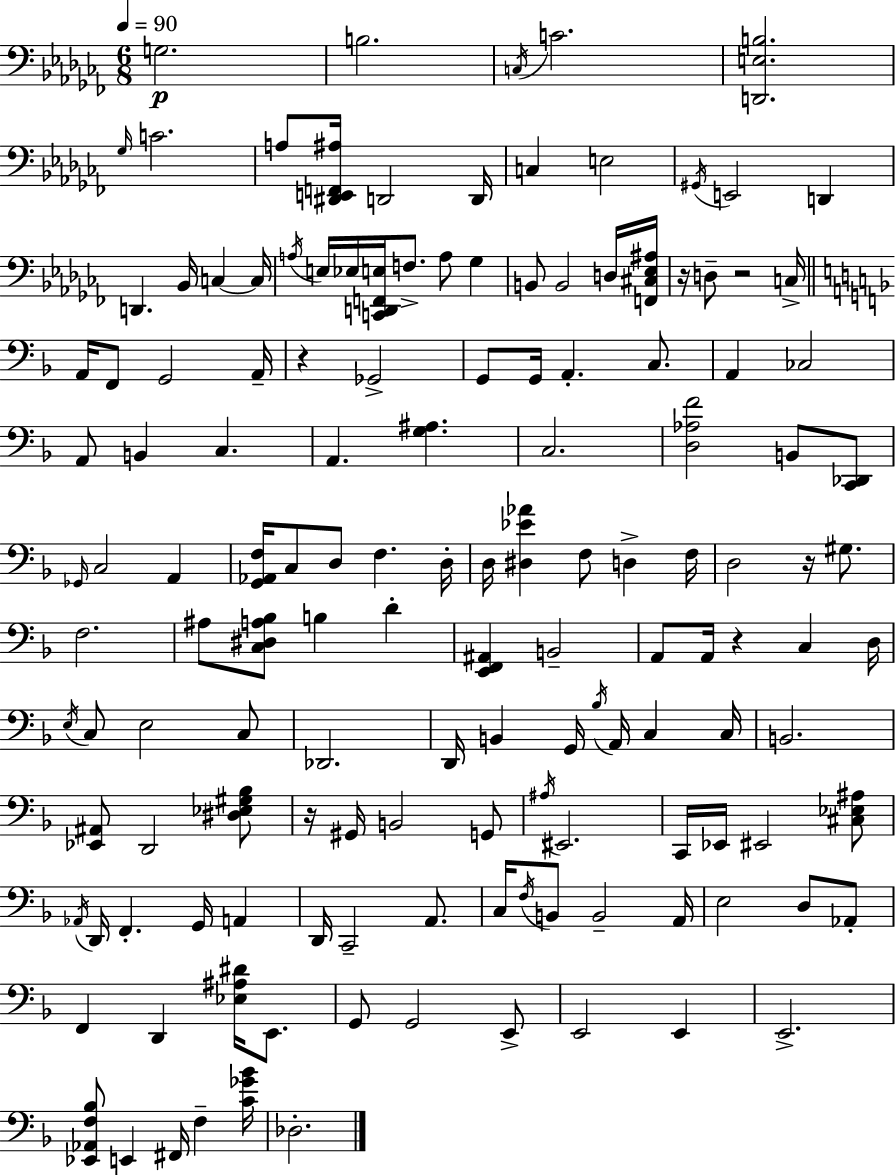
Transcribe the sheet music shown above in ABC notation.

X:1
T:
M:6/8
L:1/8
Q:1/4=90
K:Abm clef=bass
!p!=G,6 | =B,6 | {/=C,/2} =C6 | [=D,,=E,=B,]6 |
{G,/2} =C6 | =A, [^D,,=E,,=F,,^A,]/2 =D,,4 =D,,/2 | =C,2 =E,4 | {/^G,,/2} =E,,4 =D,,2 |
=D,,3 B,,/2 =C,2- =C,/2 | {/=A,/2} =E,/2 _E,/2 [=C,,=D,,=F,,=E,]/2 !accent!=F,3/2 =A, G,2 | =B,, =B,,4 =D,/2 [=F,,^C,E,^A,]/2 | z/2 !tenuto!=D, z4 !accent!=C,/2 ||
K:Dm clef=bass
A,,/2 F,, G,,4 !tenuto!A,,/2 | z2 !accent!_G,,4 | G,, G,,/2 .A,,3 C,3/2 | A,,2 _C,4 |
A,, =B,,2 C,3 | A,,3 [G,^A,]3 | C,6 | [D,_A,F]4 =B,, [C,,_D,,] |
{_G,,/2} C,4 A,,2 | [G,,_A,,F,]/2 C, D, F,3 .D,/2 | D,/2 [^D,_E_A]2 F, !accent!=D,2 F,/2 | D,4 z/2 ^G,3/2 |
F,6 | ^A, [C,^D,=A,B,] =B,2 .=D2 | [E,,F,,^A,,]2 !tenuto!=B,,4 | A,, A,,/2 z2 C,2 D,/2 |
{/E,/2} C, E,4 C, | _D,,6 | D,,/2 =B,,2 G,,/2 {/_B,/2} A,,/2 C,2 C,/2 | =B,,6 |
[_E,,^A,,] D,,4 [^D,_E,^G,B,] | z/2 ^G,,/2 =B,,4 =G,, | {/^A,/2} ^E,,6 | C,,/2 _E,,/2 ^E,,4 [^C,_E,^A,] |
{/_A,,/2} D,,/2 .F,,3 G,,/2 =A,,2 | D,,/2 !tenuto!C,,4 A,,3/2 | C,/2 {/F,/2} =B,, !tenuto!=B,,4 A,,/2 | E,4 D, ._A,, |
F,,2 D,,2 [_E,^A,^D]/2 =E,,3/2 | G,, G,,4 !accent!E,, | E,,4 E,,2 | !accent!E,,6 |
[_E,,_A,,F,B,] =E,,2 ^F,,/2 !tenuto!=F,2 [C_GB]/2 | ._D,6 |]